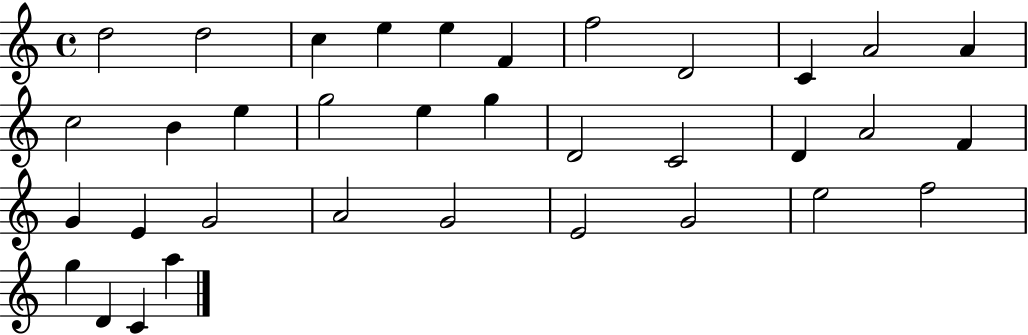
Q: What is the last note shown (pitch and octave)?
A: A5